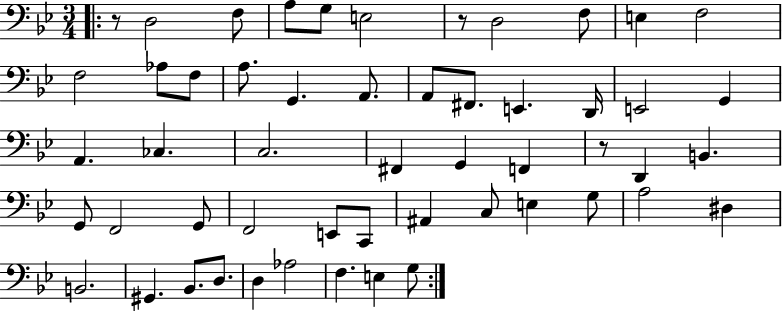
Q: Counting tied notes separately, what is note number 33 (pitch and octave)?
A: F2